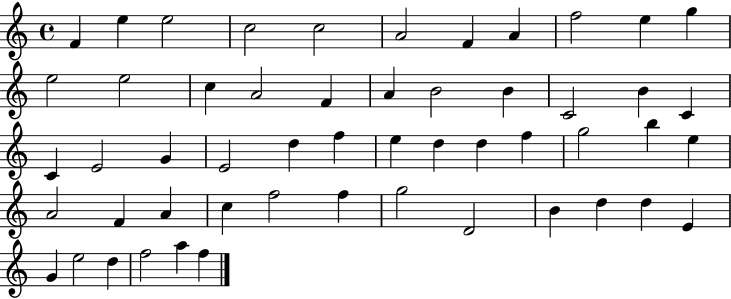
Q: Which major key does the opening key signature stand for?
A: C major